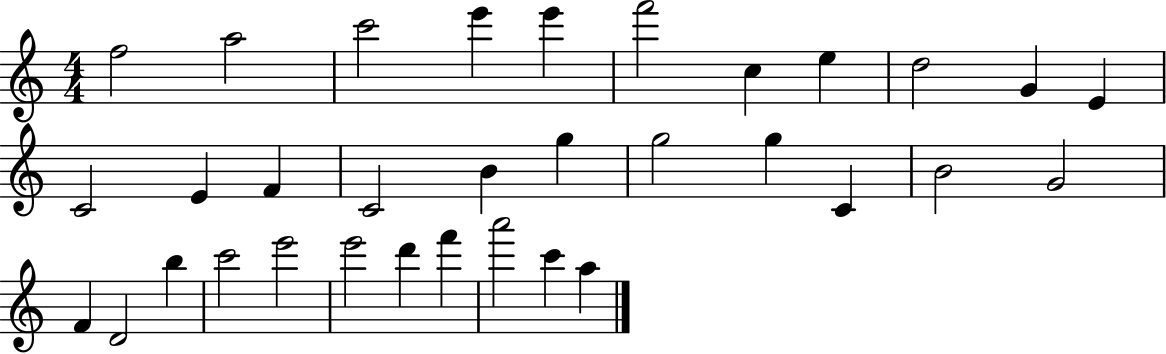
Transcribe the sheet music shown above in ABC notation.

X:1
T:
M:4/4
L:1/8
K:C
f4 a4 | c'4 e'2 e'2 | f'4 c2 e2 | d4 G2 E2 |
C4 E2 F2 | C4 B2 g2 | g4 g2 C2 | B4 G4 |
F2 D4 b2 | c'4 e'4 | e'4 d'2 f'2 | a'4 c'2 a2 |]